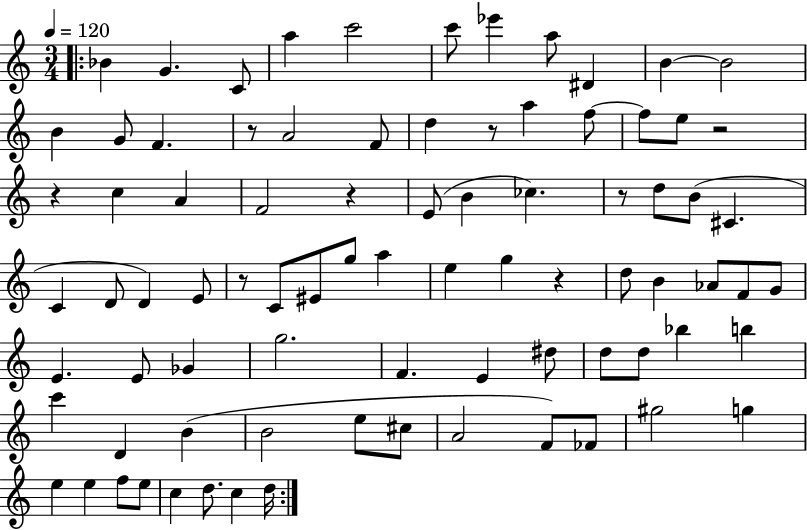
X:1
T:
M:3/4
L:1/8
Q:1/4=120
K:C
|: _B2 G3 C | a2 c'4 | c' _e'2 a ^D2 | B2- B4 |
B2 G F3 | z A4 F | d2 z a2 f- | f e z4 |
z2 c2 A2 | F4 z2 | (E B2 _c3) | z d (B ^C3 |
C2 D D2) E | z C ^E g a2 | e2 g2 z2 | d B2 _A F G |
E3 E _G2 | g6 | F3 E2 ^d | d d _b2 =b2 |
c'2 D2 (B2 | B4 e ^c | A4 F) _F | ^g4 =g2 |
e2 e2 f e | c2 d3/2 c2 d/2 :|